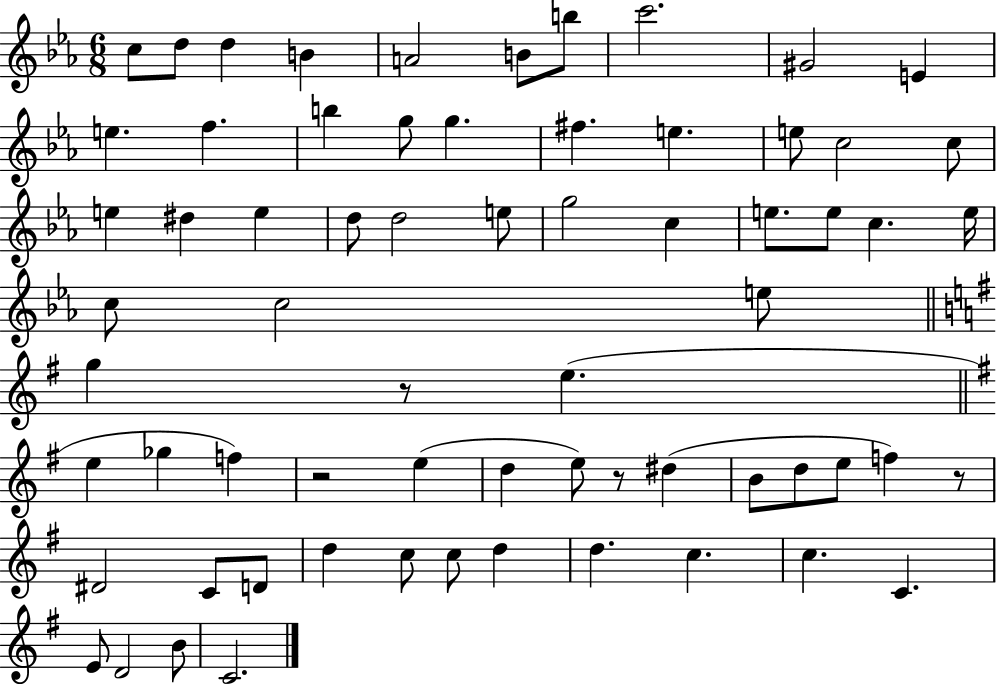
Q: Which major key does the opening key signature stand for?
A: Eb major